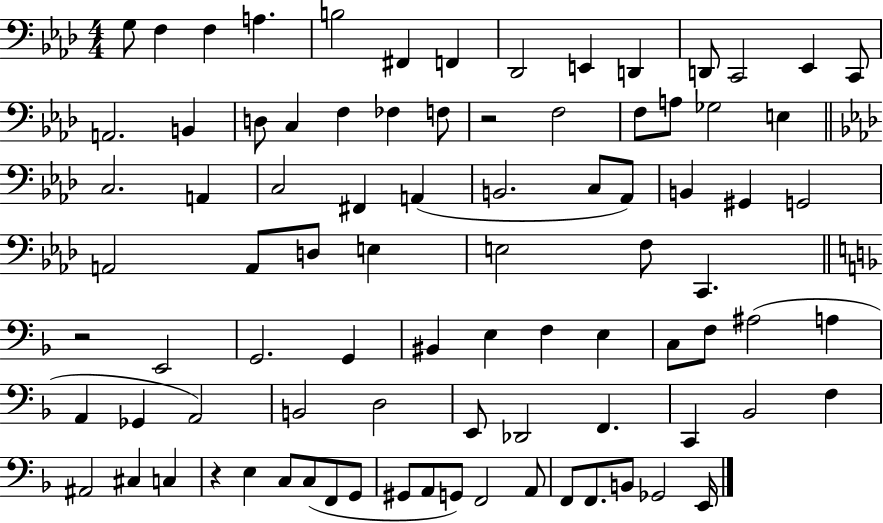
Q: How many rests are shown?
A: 3